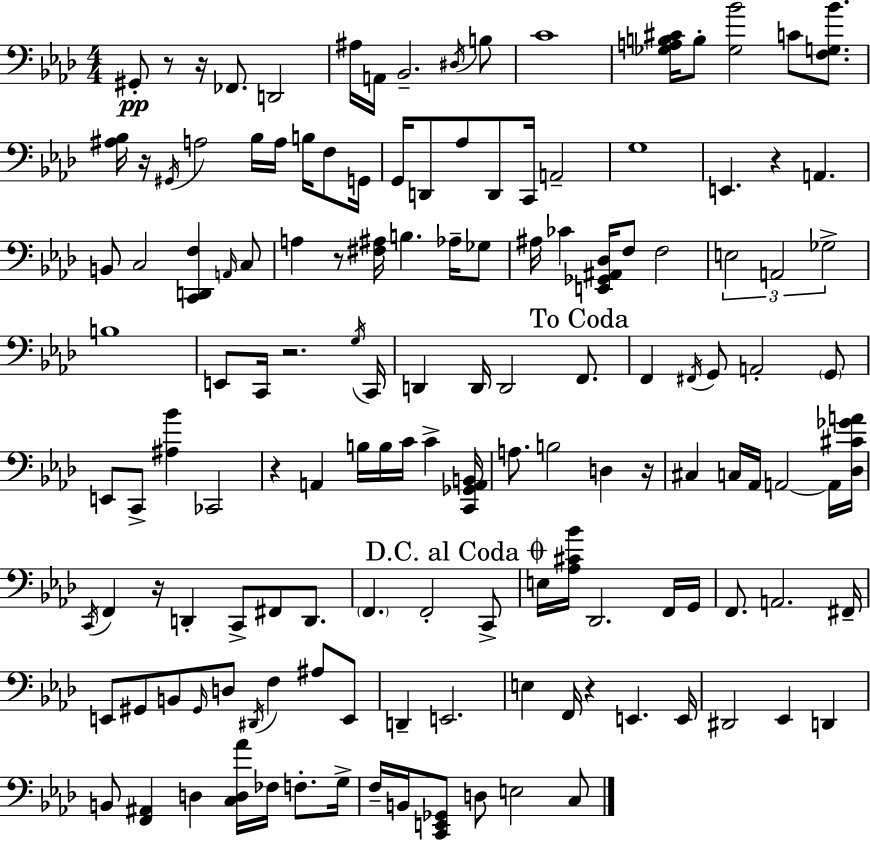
X:1
T:
M:4/4
L:1/8
K:Fm clef=bass
!pp!.^G,, z z/2 _F,,3/2 =D,,4 | ^A,/2 =A,,/2 !tenuto!B,,6 {/^D,/2} =B, | C8 | [_G,=A,=B,^C]/2 .=B, [_G,_B]4 =C [F,=G,_B]3/2 |
[^A,B,]/2 z/2 {/^G,,/2} =A,4 B,/2 =A,/2 =B,/2 F, =G,,/2 | G,,/2 =D,, A, =D,, C,,/2 !tenuto!=A,,4 | G,8 | =E,,3 z2 =A,,3 |
=B,, C,4 [C,,=D,,F,]2 {=A,,/2} C, | =A,2 z [^F,^A,]/2 =B,3 !tenuto!_A,/2 _G, | ^A,/2 _C2 [=E,,_G,,^A,,D,]/2 F, F,4 | (3=E,4 =A,,4 !accent!_G,4 |
=B,8 | =E,, C,,/2 z6 {/G,/2} C,,/2 | =D,,2 =D,,/2 =D,,4 F,,3/2 "^To Coda"| F,,2 {/^F,,/2} G,, .=A,,4 G,, |
=E,, !accent!C,, [^A,B]2 _C,,4 | z2 =A,,2 =B,/2 =B,/2 C/2 !accent!C2 [C,,_G,,=A,,=B,,]/2 | =A,3/2 =B,4 =D,2 z/2 | ^C,2 =C,/2 A,,/2 =A,,4- =A,,/2 [D,^C_G=A]/2 |
{/C,,/2} F,,2 z/2 .=D,,2 !accent!C,, ^F,, =D,,3/2 | F,,3 .F,,4 !accent!C,, "^D.C. al Coda"| !coda!=E,/2 [A,^CB]/2 D,,6 F,,/2 G,,/2 | F,,3/2 =A,,6 !tenuto!^F,,/2 |
=E,, ^G,, =B,, {^G,,/2} =D, {/^D,,/2} F,2 ^A, =E,, | !tenuto!=D,,2 =E,,6 | =E,2 F,,/2 z2 =E,,3 =E,,/2 | ^D,,4 E,,2 =D,,2 |
=B,, [F,,^A,,]2 =D,2 [C,=D,_A]/2 _F,/2 .=F,3/2 !accent!G,/2 | !tenuto!F,/2 =B,,/2 [C,,=E,,_G,,] =D, =E,4 C, |]